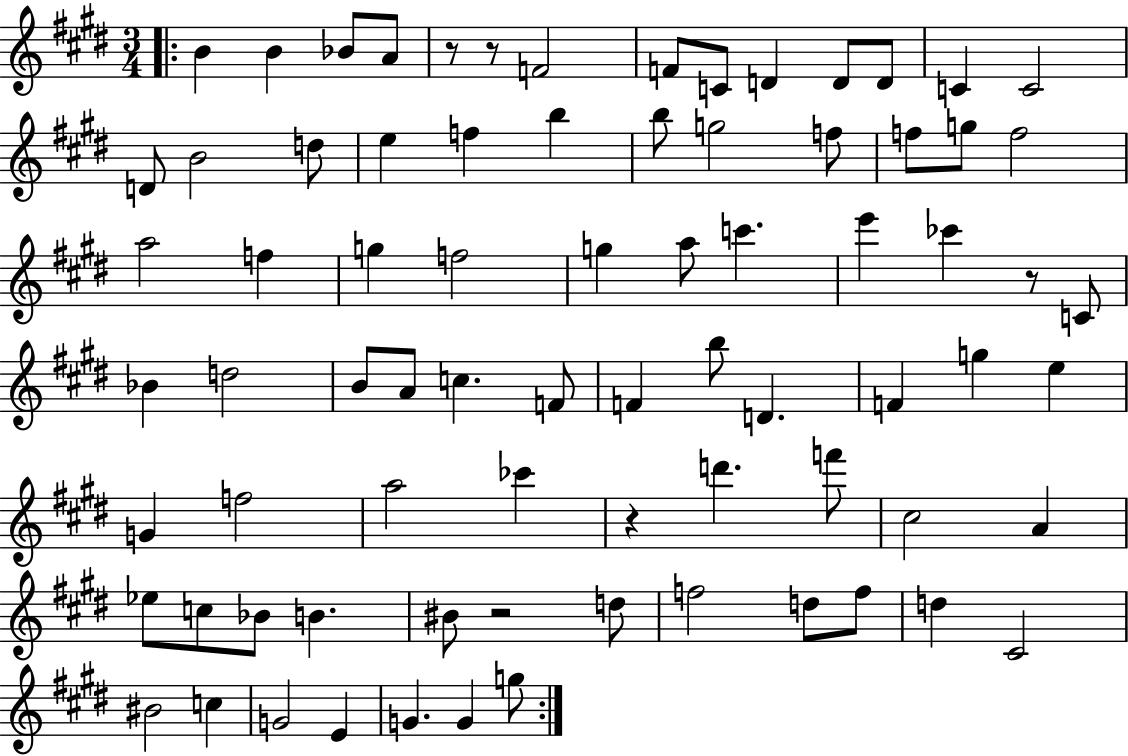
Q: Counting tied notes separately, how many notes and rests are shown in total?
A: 77